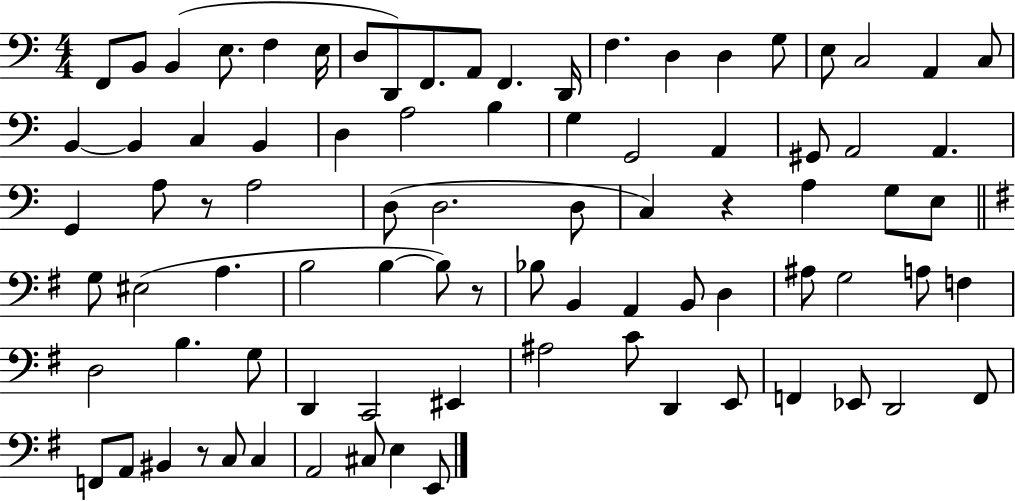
F2/e B2/e B2/q E3/e. F3/q E3/s D3/e D2/e F2/e. A2/e F2/q. D2/s F3/q. D3/q D3/q G3/e E3/e C3/h A2/q C3/e B2/q B2/q C3/q B2/q D3/q A3/h B3/q G3/q G2/h A2/q G#2/e A2/h A2/q. G2/q A3/e R/e A3/h D3/e D3/h. D3/e C3/q R/q A3/q G3/e E3/e G3/e E#3/h A3/q. B3/h B3/q B3/e R/e Bb3/e B2/q A2/q B2/e D3/q A#3/e G3/h A3/e F3/q D3/h B3/q. G3/e D2/q C2/h E#2/q A#3/h C4/e D2/q E2/e F2/q Eb2/e D2/h F2/e F2/e A2/e B#2/q R/e C3/e C3/q A2/h C#3/e E3/q E2/e